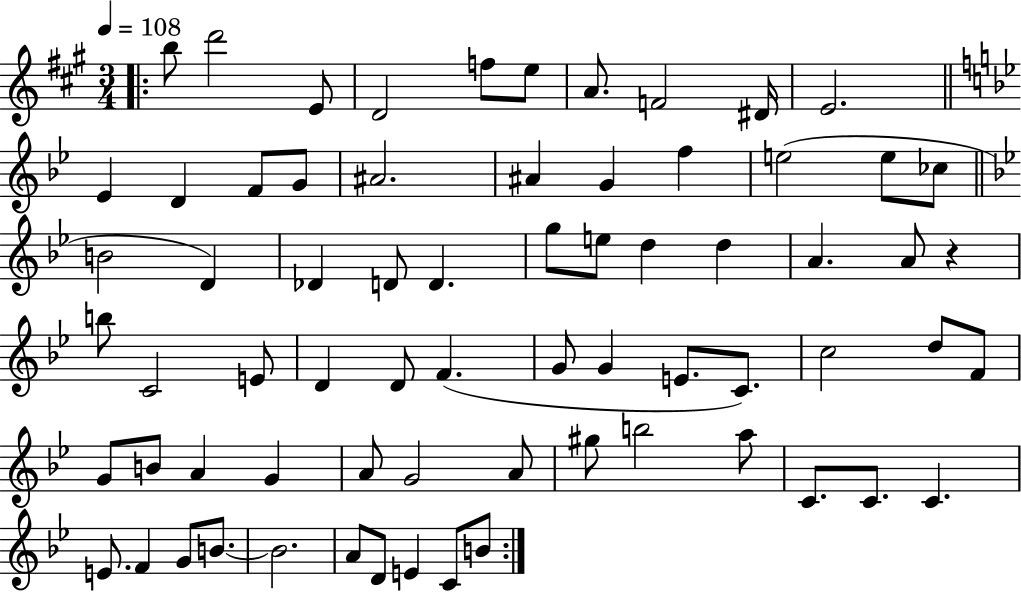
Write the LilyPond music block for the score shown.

{
  \clef treble
  \numericTimeSignature
  \time 3/4
  \key a \major
  \tempo 4 = 108
  \repeat volta 2 { \bar ".|:" b''8 d'''2 e'8 | d'2 f''8 e''8 | a'8. f'2 dis'16 | e'2. | \break \bar "||" \break \key bes \major ees'4 d'4 f'8 g'8 | ais'2. | ais'4 g'4 f''4 | e''2( e''8 ces''8 | \break \bar "||" \break \key bes \major b'2 d'4) | des'4 d'8 d'4. | g''8 e''8 d''4 d''4 | a'4. a'8 r4 | \break b''8 c'2 e'8 | d'4 d'8 f'4.( | g'8 g'4 e'8. c'8.) | c''2 d''8 f'8 | \break g'8 b'8 a'4 g'4 | a'8 g'2 a'8 | gis''8 b''2 a''8 | c'8. c'8. c'4. | \break e'8. f'4 g'8 b'8.~ | b'2. | a'8 d'8 e'4 c'8 b'8 | }
}